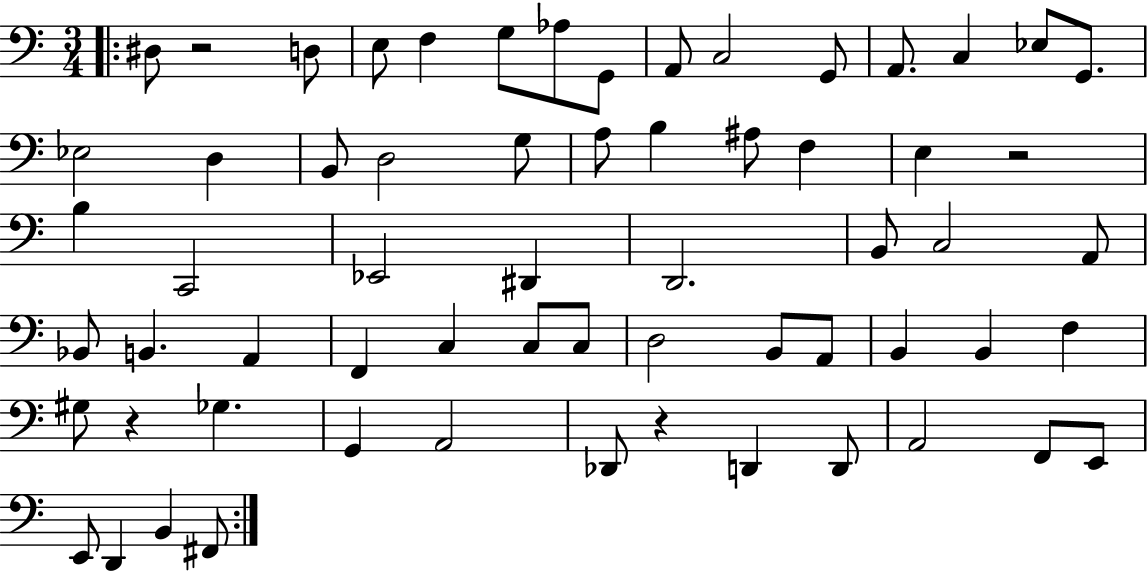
D#3/e R/h D3/e E3/e F3/q G3/e Ab3/e G2/e A2/e C3/h G2/e A2/e. C3/q Eb3/e G2/e. Eb3/h D3/q B2/e D3/h G3/e A3/e B3/q A#3/e F3/q E3/q R/h B3/q C2/h Eb2/h D#2/q D2/h. B2/e C3/h A2/e Bb2/e B2/q. A2/q F2/q C3/q C3/e C3/e D3/h B2/e A2/e B2/q B2/q F3/q G#3/e R/q Gb3/q. G2/q A2/h Db2/e R/q D2/q D2/e A2/h F2/e E2/e E2/e D2/q B2/q F#2/e